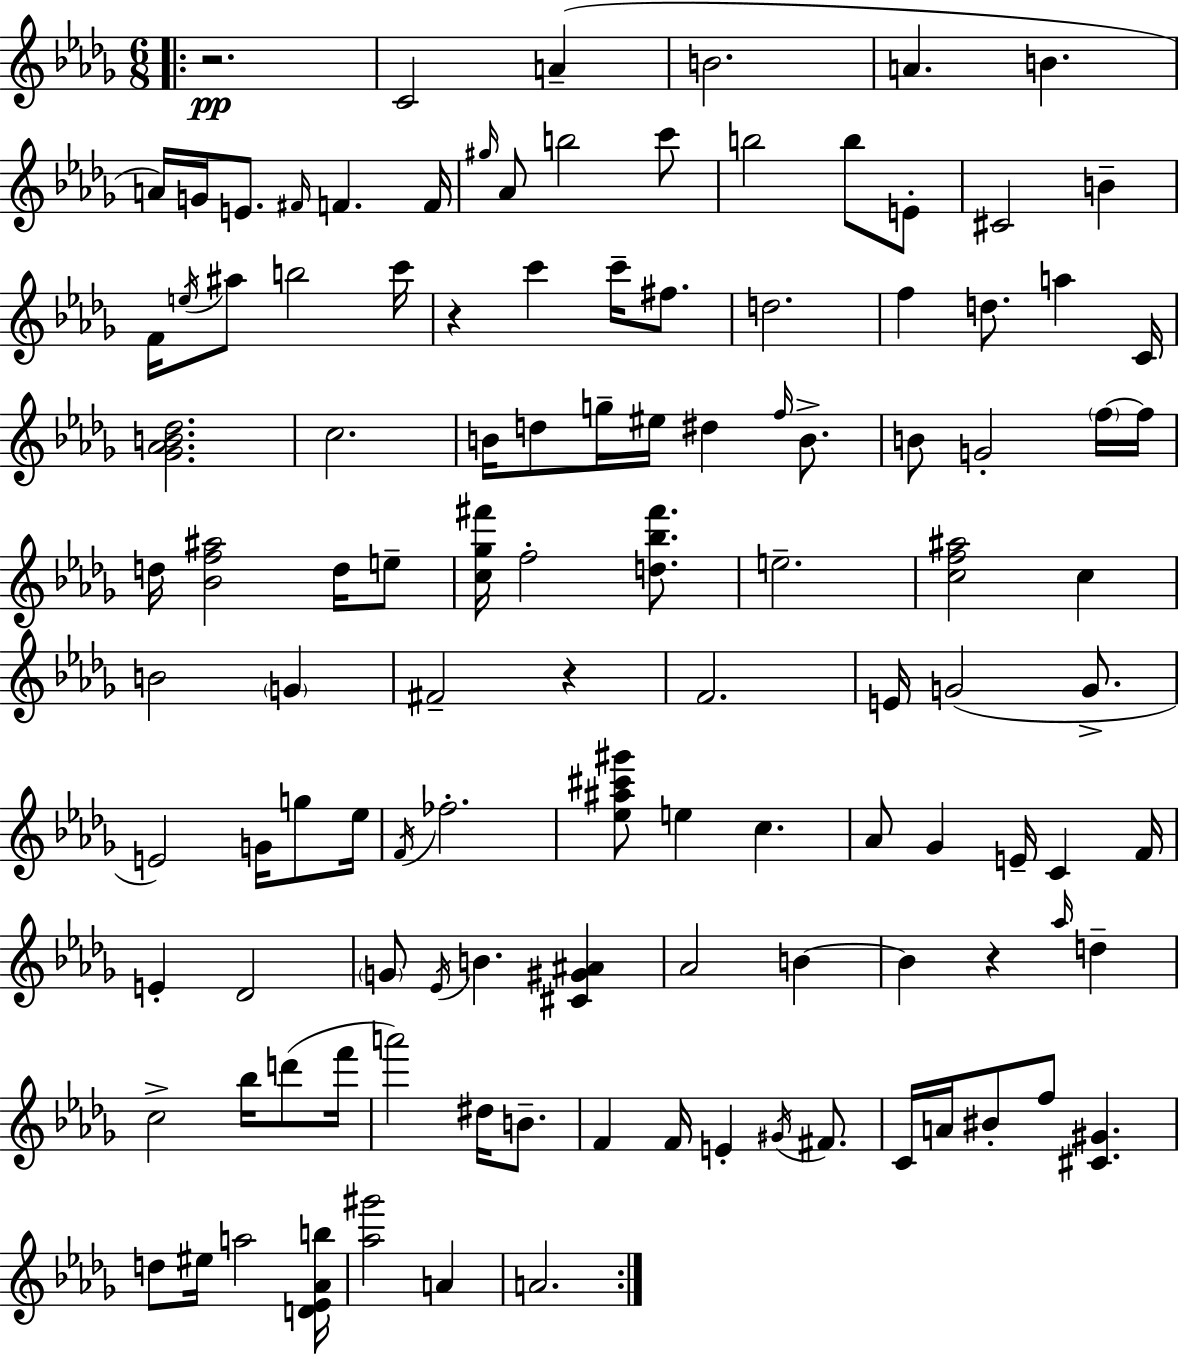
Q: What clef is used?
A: treble